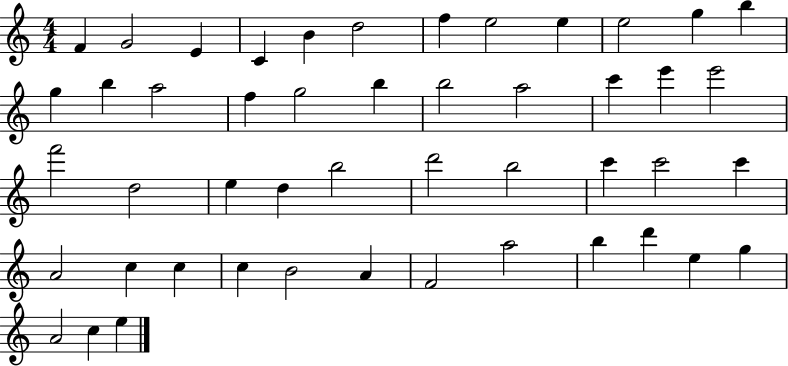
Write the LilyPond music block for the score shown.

{
  \clef treble
  \numericTimeSignature
  \time 4/4
  \key c \major
  f'4 g'2 e'4 | c'4 b'4 d''2 | f''4 e''2 e''4 | e''2 g''4 b''4 | \break g''4 b''4 a''2 | f''4 g''2 b''4 | b''2 a''2 | c'''4 e'''4 e'''2 | \break f'''2 d''2 | e''4 d''4 b''2 | d'''2 b''2 | c'''4 c'''2 c'''4 | \break a'2 c''4 c''4 | c''4 b'2 a'4 | f'2 a''2 | b''4 d'''4 e''4 g''4 | \break a'2 c''4 e''4 | \bar "|."
}